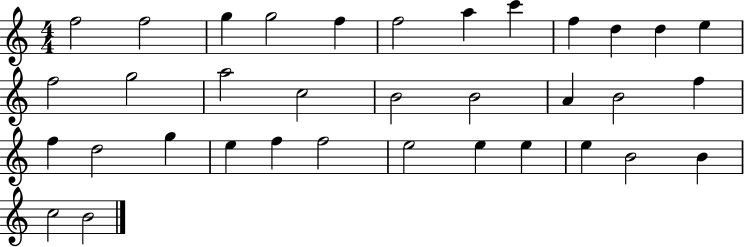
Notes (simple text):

F5/h F5/h G5/q G5/h F5/q F5/h A5/q C6/q F5/q D5/q D5/q E5/q F5/h G5/h A5/h C5/h B4/h B4/h A4/q B4/h F5/q F5/q D5/h G5/q E5/q F5/q F5/h E5/h E5/q E5/q E5/q B4/h B4/q C5/h B4/h